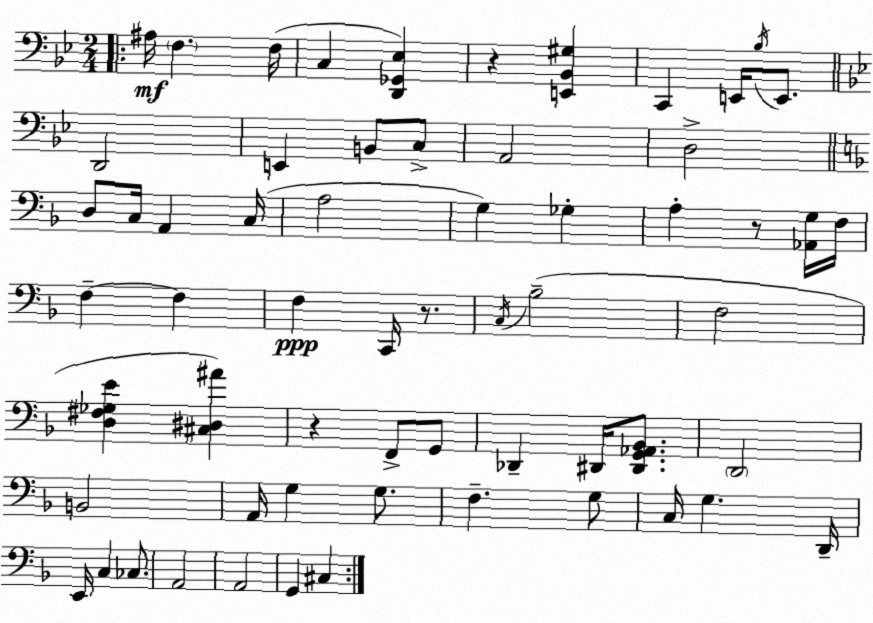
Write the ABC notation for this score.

X:1
T:
M:2/4
L:1/8
K:Gm clef=bass
|: !mf!^A,/2 F,3 (F,/2 | C,2 [D,,_G,,E,]2) | z2 [=E,,B,,^G,]2 | C,,2 =E,,/2 {/B,/2} =E,,3/2 ||
K:Gm clef=bass
D,,4 | =E,,2 =B,, !accent!C, | A,,4 | !accent!D,4 ||
K:F clef=bass
D, C,/2 A,,2 (C,/2 | A,4 | G,2) ._G,2 | .A,2 z [_A,,G,]/2 F,/2 |
!tenuto!F,2- F,2 | !ppp!F,2 C,,/2 z3/2 | {/C,/2} (!tenuto!B,4 | F,4 |
[D,^F,_G,E]2 [^C,^D,^A]2) | z2 !accent!F,, G,, | !tenuto!_D,,2 ^D,,/2 [^D,,G,,_A,,B,,]3/2 | D,,4 |
=B,,4 | A,,/2 G,2 G,3/2 | !tenuto!F,3 G, | C,/2 G,3 !tenuto!D,,/2 |
E,,/2 C,2 _C,3/2 | A,,4 | A,,4 | G,,2 ^C,2 :|